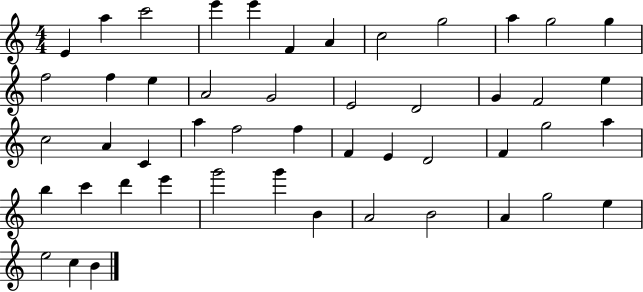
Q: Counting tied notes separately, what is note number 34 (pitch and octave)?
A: A5